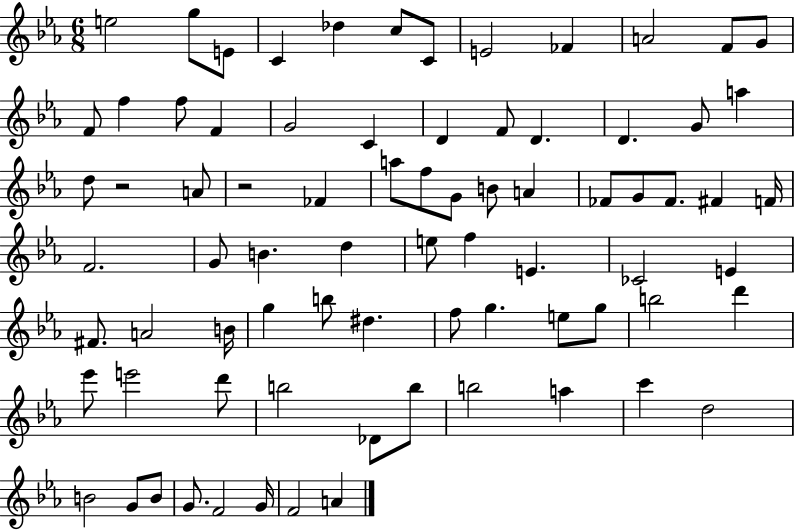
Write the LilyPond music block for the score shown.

{
  \clef treble
  \numericTimeSignature
  \time 6/8
  \key ees \major
  e''2 g''8 e'8 | c'4 des''4 c''8 c'8 | e'2 fes'4 | a'2 f'8 g'8 | \break f'8 f''4 f''8 f'4 | g'2 c'4 | d'4 f'8 d'4. | d'4. g'8 a''4 | \break d''8 r2 a'8 | r2 fes'4 | a''8 f''8 g'8 b'8 a'4 | fes'8 g'8 fes'8. fis'4 f'16 | \break f'2. | g'8 b'4. d''4 | e''8 f''4 e'4. | ces'2 e'4 | \break fis'8. a'2 b'16 | g''4 b''8 dis''4. | f''8 g''4. e''8 g''8 | b''2 d'''4 | \break ees'''8 e'''2 d'''8 | b''2 des'8 b''8 | b''2 a''4 | c'''4 d''2 | \break b'2 g'8 b'8 | g'8. f'2 g'16 | f'2 a'4 | \bar "|."
}